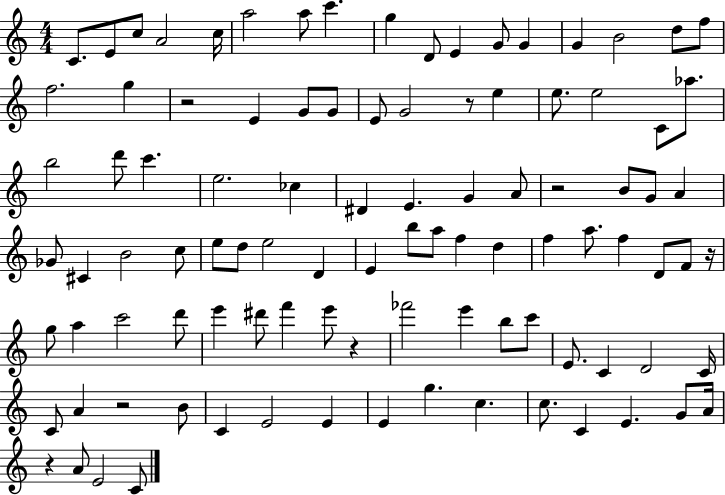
X:1
T:
M:4/4
L:1/8
K:C
C3/2 E c A4 c/2 | a4 a c'3 | g2 D E2 G G2 | G2 B4 d f |
f6 g2 | z4 E2 G G | E G4 z e2 | e3/2 e4 C _a3/2 |
b4 d' c'3 | e6 _c2 | ^D2 E3 G2 A | z4 B G A2 |
_G ^C2 B4 =c | e d e4 D2 | E2 b a f2 d2 | f2 a3/2 f2 D F z/2 |
g a2 c'4 d' | e'2 ^d' f'2 e' z2 | _f'4 e'2 b c' | E3/2 C2 D4 C/2 |
C A2 z4 B | C2 E4 E2 | E2 g3 c3 | c3/2 C2 E3 G A/2 |
z2 A E4 C |]